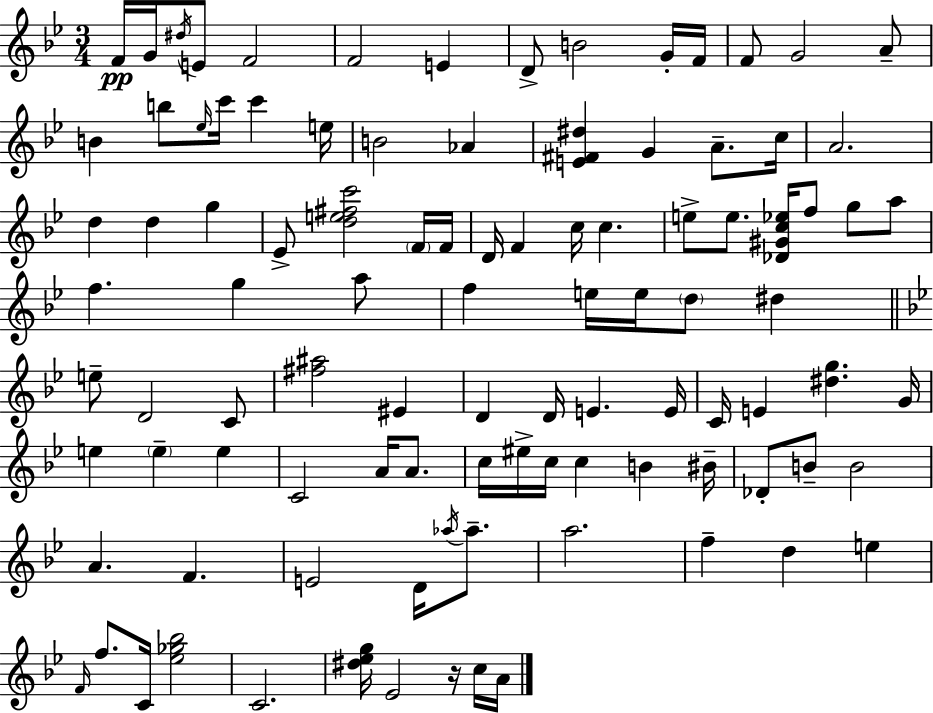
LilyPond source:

{
  \clef treble
  \numericTimeSignature
  \time 3/4
  \key bes \major
  f'16\pp g'16 \acciaccatura { dis''16 } e'8 f'2 | f'2 e'4 | d'8-> b'2 g'16-. f'16 | f'8 g'2 a'8-- | \break b'4 b''8 \grace { ees''16 } c'''16 c'''4 e''16 | b'2 aes'4 | <e' fis' dis''>4 g'4 a'8.-- c''16 | a'2. | \break d''4 d''4 g''4 | ees'8-> <d'' e'' fis'' c'''>2 \parenthesize f'16 f'16 | d'16 f'4 c''16 c''4. | e''8-> e''8. <des' gis' c'' ees''>16 f''8 g''8 a''8 | \break f''4. g''4 a''8 | f''4 e''16 e''16 \parenthesize d''8 dis''4 | \bar "||" \break \key g \minor e''8-- d'2 c'8 | <fis'' ais''>2 eis'4 | d'4 d'16 e'4. e'16 | c'16 e'4 <dis'' g''>4. g'16 | \break e''4 \parenthesize e''4-- e''4 | c'2 a'16 a'8. | c''16 eis''16-> c''16 c''4 b'4 bis'16-- | des'8-. b'8-- b'2 | \break a'4. f'4. | e'2 d'16 \acciaccatura { aes''16 } aes''8.-- | a''2. | f''4-- d''4 e''4 | \break \grace { f'16 } f''8. c'16 <ees'' ges'' bes''>2 | c'2. | <dis'' ees'' g''>16 ees'2 r16 c''16 a'16 | \bar "|."
}